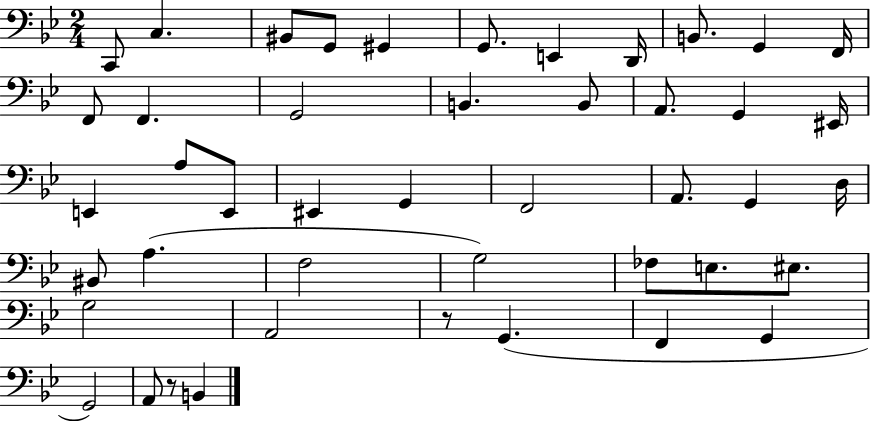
C2/e C3/q. B#2/e G2/e G#2/q G2/e. E2/q D2/s B2/e. G2/q F2/s F2/e F2/q. G2/h B2/q. B2/e A2/e. G2/q E#2/s E2/q A3/e E2/e E#2/q G2/q F2/h A2/e. G2/q D3/s B#2/e A3/q. F3/h G3/h Fb3/e E3/e. E#3/e. G3/h A2/h R/e G2/q. F2/q G2/q G2/h A2/e R/e B2/q